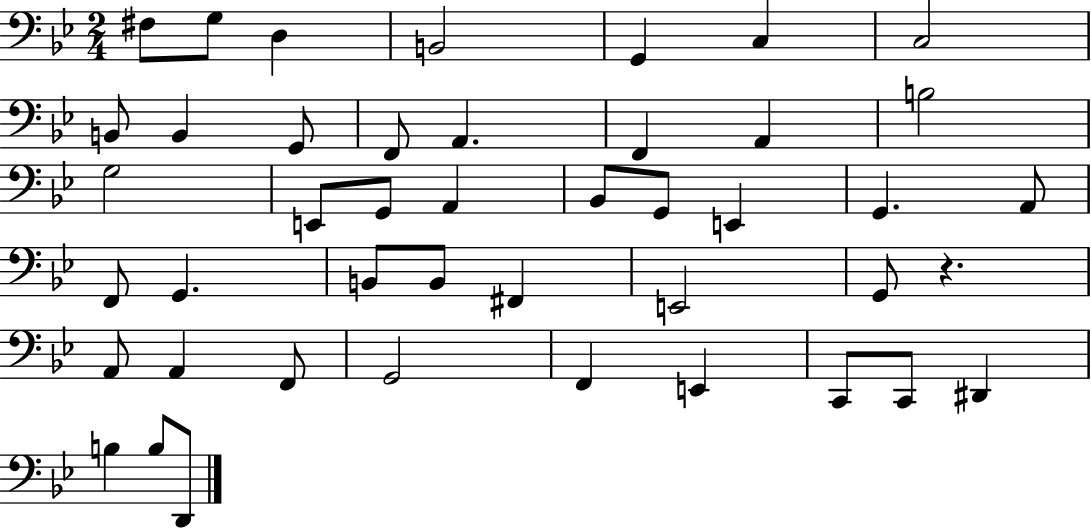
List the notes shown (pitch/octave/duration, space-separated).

F#3/e G3/e D3/q B2/h G2/q C3/q C3/h B2/e B2/q G2/e F2/e A2/q. F2/q A2/q B3/h G3/h E2/e G2/e A2/q Bb2/e G2/e E2/q G2/q. A2/e F2/e G2/q. B2/e B2/e F#2/q E2/h G2/e R/q. A2/e A2/q F2/e G2/h F2/q E2/q C2/e C2/e D#2/q B3/q B3/e D2/e